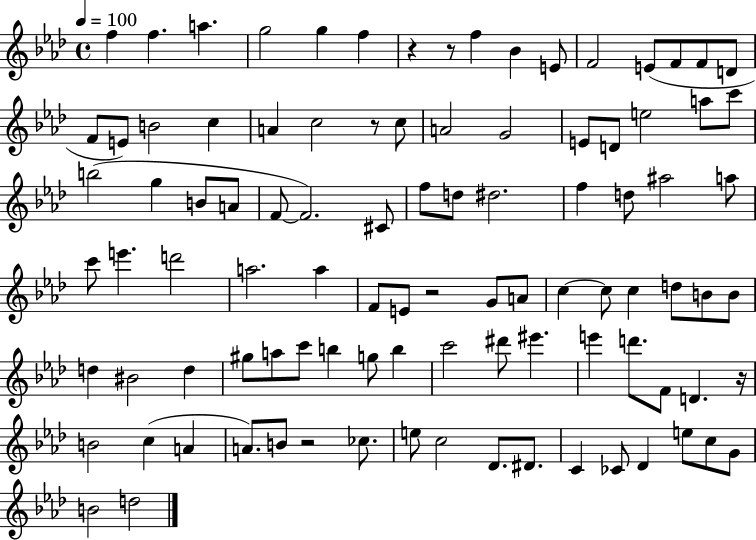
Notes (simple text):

F5/q F5/q. A5/q. G5/h G5/q F5/q R/q R/e F5/q Bb4/q E4/e F4/h E4/e F4/e F4/e D4/e F4/e E4/e B4/h C5/q A4/q C5/h R/e C5/e A4/h G4/h E4/e D4/e E5/h A5/e C6/e B5/h G5/q B4/e A4/e F4/e F4/h. C#4/e F5/e D5/e D#5/h. F5/q D5/e A#5/h A5/e C6/e E6/q. D6/h A5/h. A5/q F4/e E4/e R/h G4/e A4/e C5/q C5/e C5/q D5/e B4/e B4/e D5/q B#4/h D5/q G#5/e A5/e C6/e B5/q G5/e B5/q C6/h D#6/e E#6/q. E6/q D6/e. F4/e D4/q. R/s B4/h C5/q A4/q A4/e. B4/e R/h Cb5/e. E5/e C5/h Db4/e. D#4/e. C4/q Cb4/e Db4/q E5/e C5/e G4/e B4/h D5/h